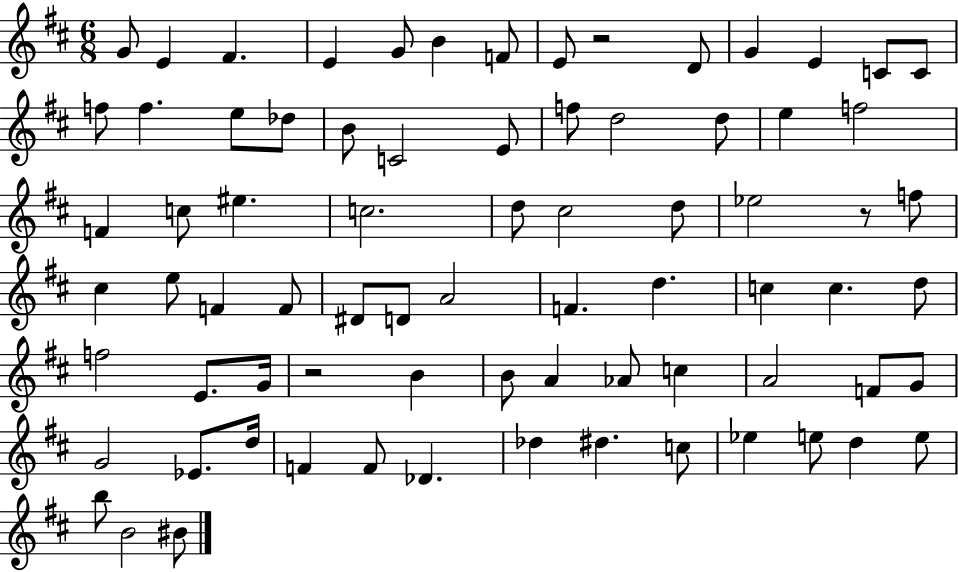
{
  \clef treble
  \numericTimeSignature
  \time 6/8
  \key d \major
  g'8 e'4 fis'4. | e'4 g'8 b'4 f'8 | e'8 r2 d'8 | g'4 e'4 c'8 c'8 | \break f''8 f''4. e''8 des''8 | b'8 c'2 e'8 | f''8 d''2 d''8 | e''4 f''2 | \break f'4 c''8 eis''4. | c''2. | d''8 cis''2 d''8 | ees''2 r8 f''8 | \break cis''4 e''8 f'4 f'8 | dis'8 d'8 a'2 | f'4. d''4. | c''4 c''4. d''8 | \break f''2 e'8. g'16 | r2 b'4 | b'8 a'4 aes'8 c''4 | a'2 f'8 g'8 | \break g'2 ees'8. d''16 | f'4 f'8 des'4. | des''4 dis''4. c''8 | ees''4 e''8 d''4 e''8 | \break b''8 b'2 bis'8 | \bar "|."
}